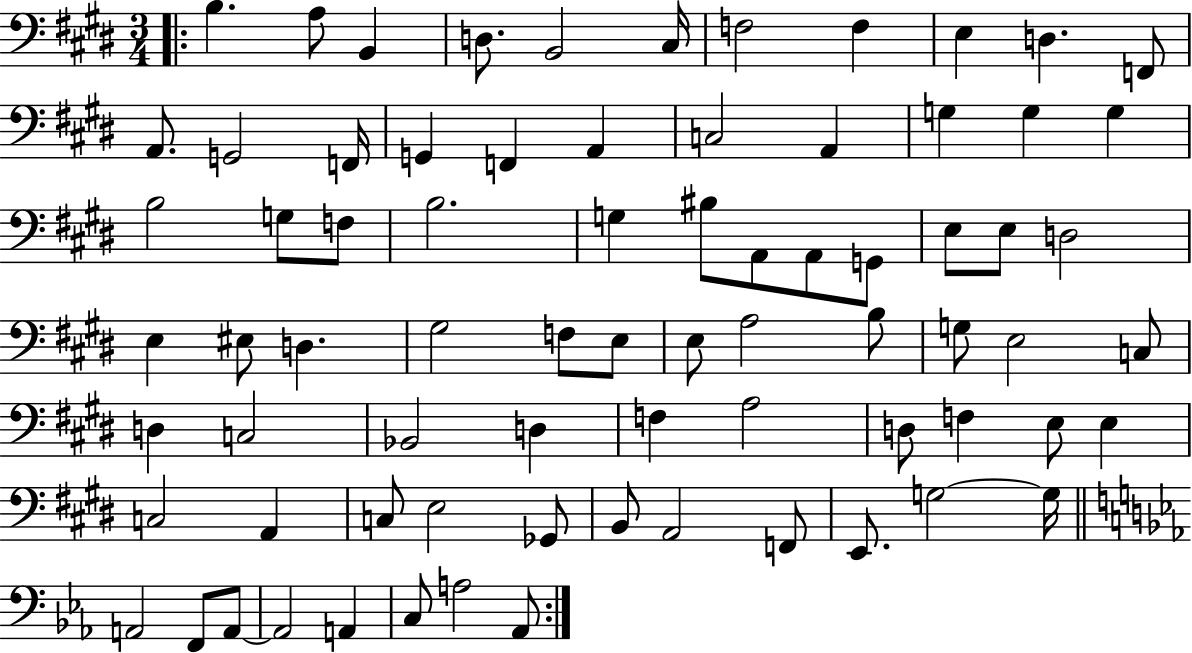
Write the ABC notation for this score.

X:1
T:
M:3/4
L:1/8
K:E clef=bass
|: B,3 A, B,,2 | =D,3/2 B,,4 C,/2 | =F,4 =F,2 | E,2 =D,3 =F,, |
A,,3/2 =G,,4 =F,,/2 | =G,,2 =F,,2 A,,2 | =C,4 A,,2 | =G,2 =G,2 =G,2 |
B,4 =G, =F, | B,6 | =G,2 ^B, A,, A,, =G,, | E, E, =D,4 |
E,2 ^E, =D,3 | G,4 =F, E, | E, A,4 B, | =G, E,4 =C, |
=D,2 =C,4 | _B,,4 =D,2 | =F,2 A,4 | =D, =F,2 E, E,2 |
=C,4 A,,2 | =C, E,4 _G,, | B,, A,,4 =F,, | E,,3/2 =G,4- =G,/2 ||
K:Eb clef=bass
=A,,4 F,, =A,,- | =A,,4 =A,,2 | C, =A,4 _A,, :|